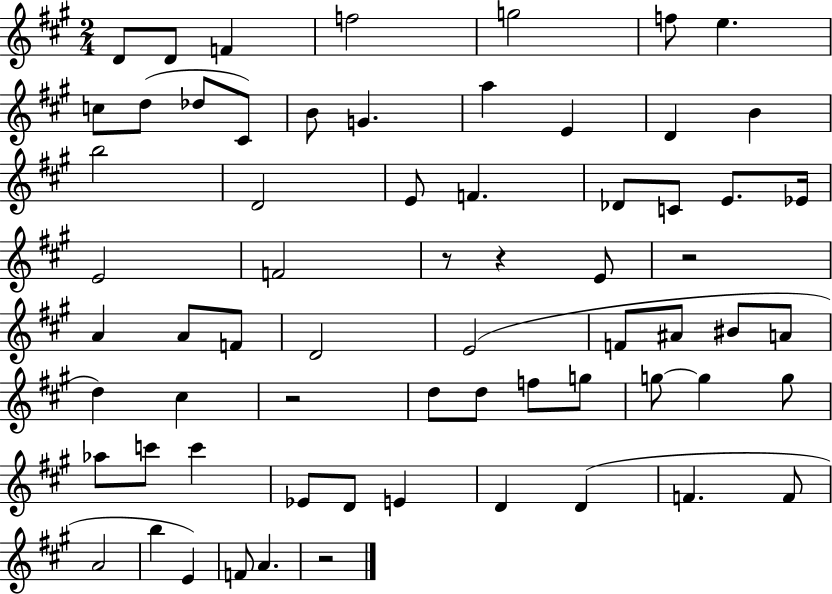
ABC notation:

X:1
T:
M:2/4
L:1/8
K:A
D D =F2 | =f4 | =g4 | =f e3 |
=c (d _d ^C) | B =G3 | a2 E2 | D2 B2 |
b4 | D4 | E =F3 | _D =C E3/2 _E/2 |
E4 | =F4 | z z2 E | z4 |
A2 A =F | D4 | (E4 | =F ^A ^B =A |
d2) c2 | z4 | d d =f =g | =g- =g2 =g |
_a =c' =c'2 | _E D =E2 | D2 (D2 | =F3 =F |
A4 | b2 E2) | =F A3 | z4 |]